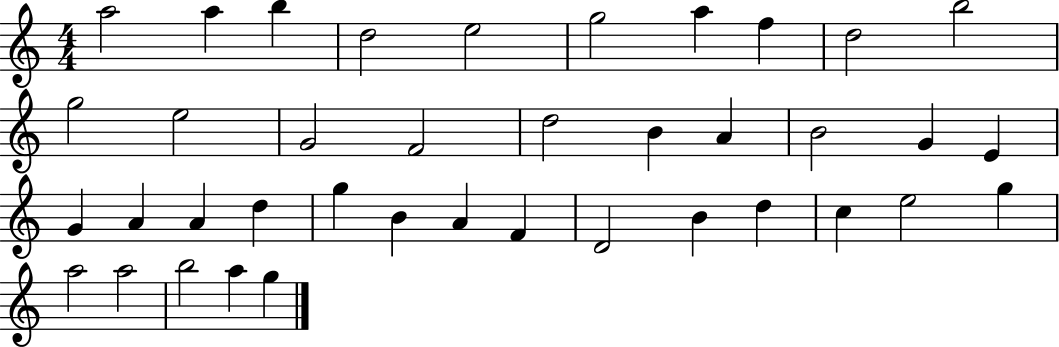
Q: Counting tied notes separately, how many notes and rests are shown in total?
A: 39